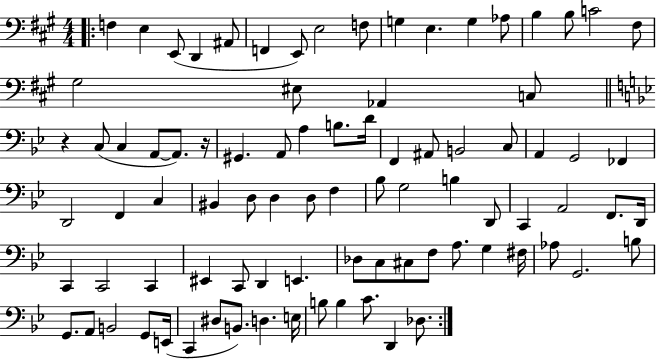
F3/q E3/q E2/e D2/q A#2/e F2/q E2/e E3/h F3/e G3/q E3/q. G3/q Ab3/e B3/q B3/e C4/h F#3/e G#3/h E#3/e Ab2/q C3/e R/q C3/e C3/q A2/e A2/e. R/s G#2/q. A2/e A3/q B3/e. D4/s F2/q A#2/e B2/h C3/e A2/q G2/h Fb2/q D2/h F2/q C3/q B#2/q D3/e D3/q D3/e F3/q Bb3/e G3/h B3/q D2/e C2/q A2/h F2/e. D2/s C2/q C2/h C2/q E#2/q C2/e D2/q E2/q. Db3/e C3/e C#3/e F3/e A3/e. G3/q F#3/s Ab3/e G2/h. B3/e G2/e. A2/e B2/h G2/e E2/s C2/q D#3/e B2/e. D3/q. E3/s B3/e B3/q C4/e. D2/q Db3/e.